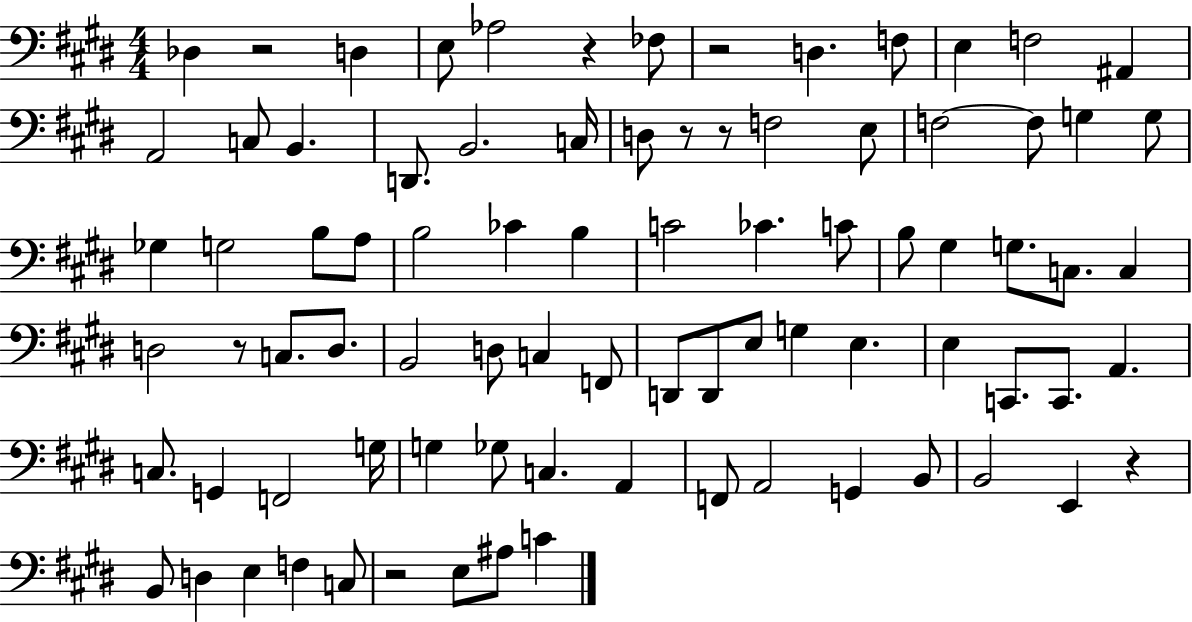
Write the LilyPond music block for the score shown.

{
  \clef bass
  \numericTimeSignature
  \time 4/4
  \key e \major
  des4 r2 d4 | e8 aes2 r4 fes8 | r2 d4. f8 | e4 f2 ais,4 | \break a,2 c8 b,4. | d,8. b,2. c16 | d8 r8 r8 f2 e8 | f2~ f8 g4 g8 | \break ges4 g2 b8 a8 | b2 ces'4 b4 | c'2 ces'4. c'8 | b8 gis4 g8. c8. c4 | \break d2 r8 c8. d8. | b,2 d8 c4 f,8 | d,8 d,8 e8 g4 e4. | e4 c,8. c,8. a,4. | \break c8. g,4 f,2 g16 | g4 ges8 c4. a,4 | f,8 a,2 g,4 b,8 | b,2 e,4 r4 | \break b,8 d4 e4 f4 c8 | r2 e8 ais8 c'4 | \bar "|."
}